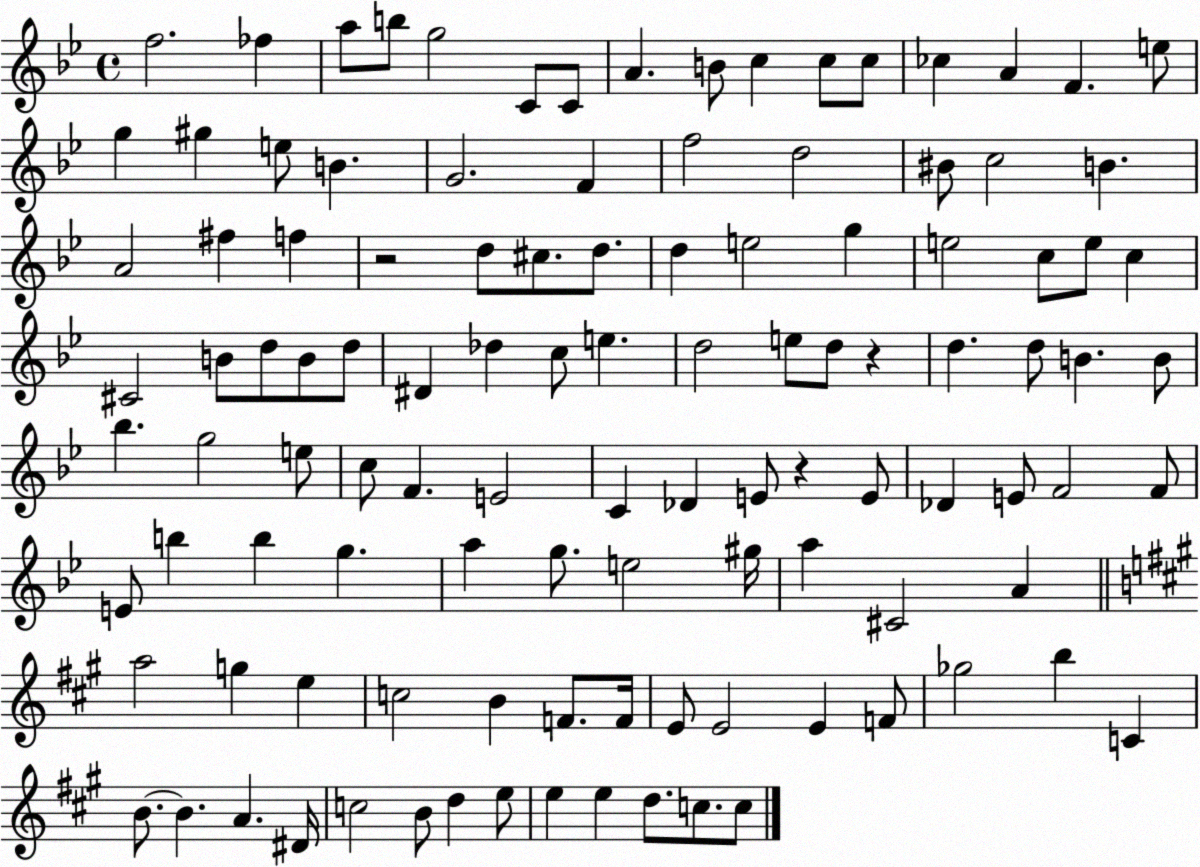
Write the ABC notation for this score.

X:1
T:
M:C
L:1/8
K:Bb
f6 _f2 | a =b g4 C C | A3 =B c2 c c | _c2 A2 F3 =e |
g2 ^g2 =e =B3 | G6 F2 | f4 d4 | ^B c4 =B3 |
A4 ^f2 =f2 | z4 d ^c3/2 d3/2 | d2 =e4 g2 | =e4 c =e c2 |
^C4 =B d =B d | ^D2 _d2 c =e3 | d4 =e d z2 | d3 d =B3 =B |
b3 g4 =e | c F3 =E4 | C2 _D2 =E z2 =E | _D2 =E F4 F |
=E =b2 =b2 g3 | a2 g3/2 =e4 ^g/2 | a2 ^C4 A2 ||
K:A
a4 =g2 e2 | =c4 B2 =F3/2 =F/2 | E E4 E2 =F | _g4 b2 =C2 |
B3/2- B3 A3 ^D/2 | =c4 B d2 e | e2 e2 d3/2 =c3/2 =c |]